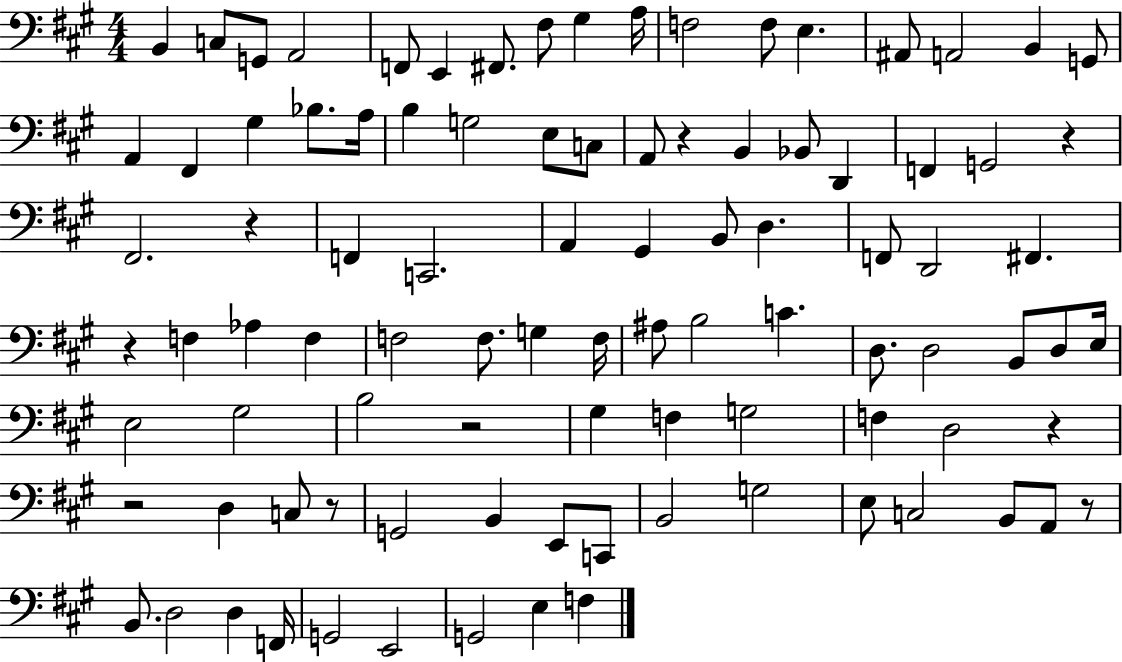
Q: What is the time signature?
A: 4/4